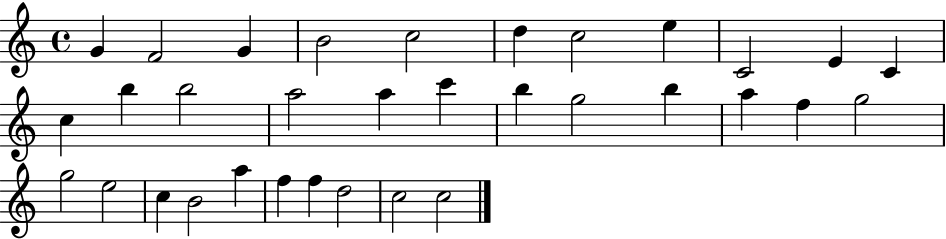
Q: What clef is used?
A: treble